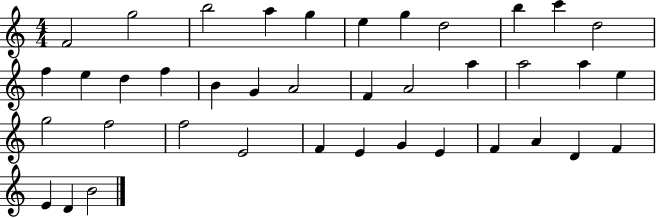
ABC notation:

X:1
T:
M:4/4
L:1/8
K:C
F4 g4 | b4 a2 g2 | e2 g2 d4 | b2 c'2 d4 |
f2 e2 d2 f2 | B2 G2 A4 | F2 A4 a2 | a4 a2 e2 |
g4 f4 | f4 E4 | F2 E2 G2 E2 | F2 A2 D2 F2 |
E2 D2 B4 |]